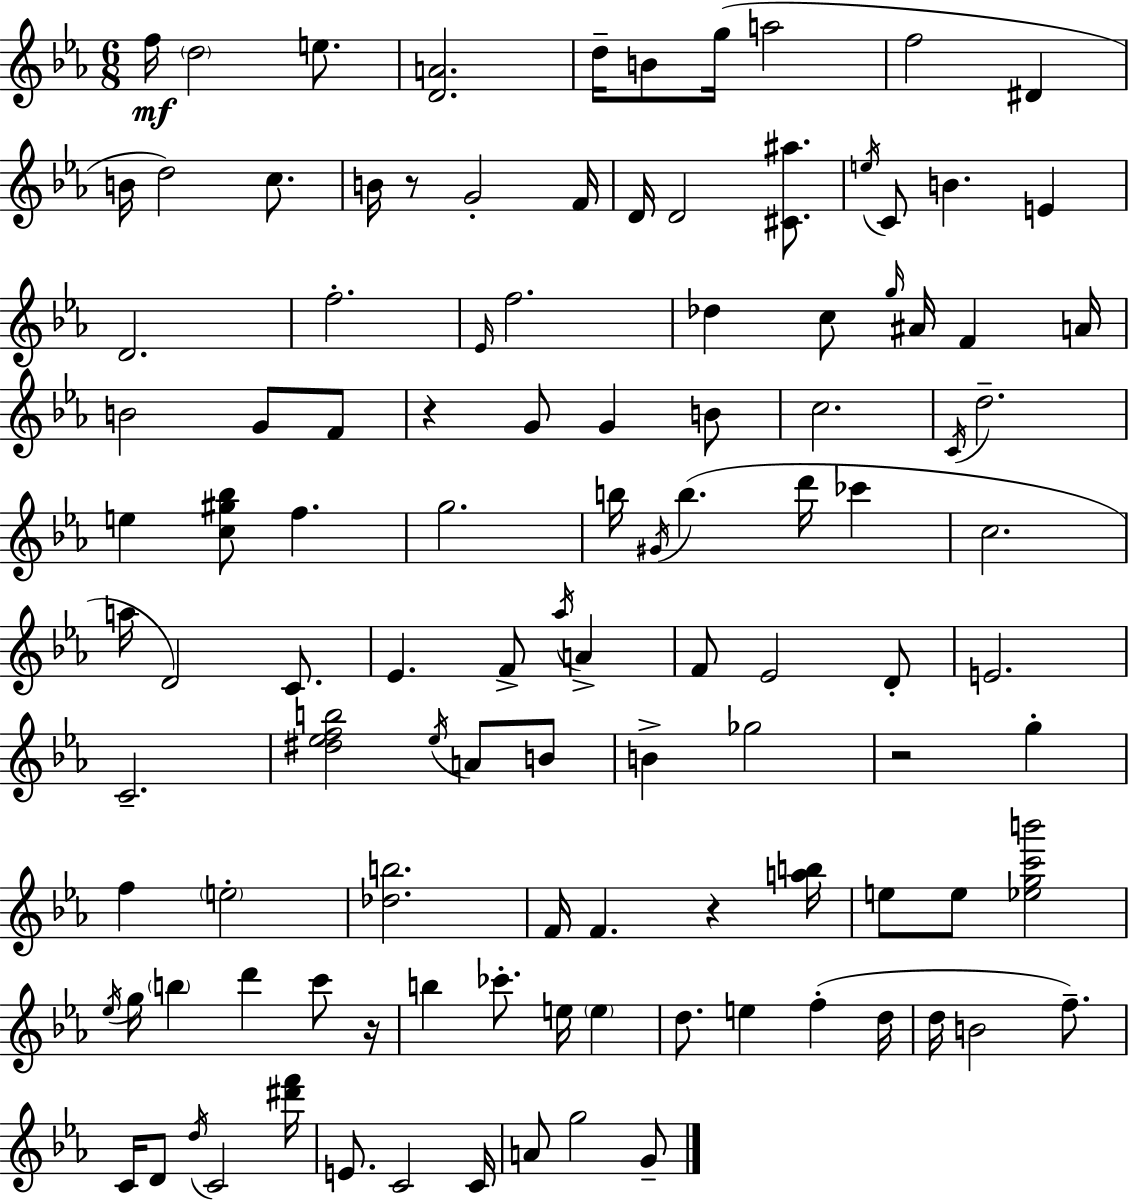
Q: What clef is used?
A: treble